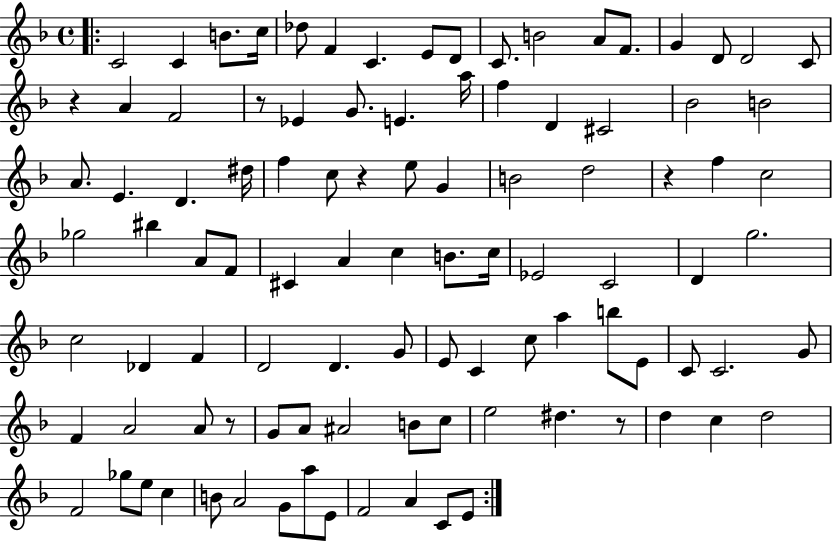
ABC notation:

X:1
T:
M:C
L:1/8
K:F
|: C4 C2 =B3/2 c/2 | _d F2 C3 E =D | C3/2 =B4 A F3/2 | G2 D D4 C |
z2 A2 F4 | z _E2 G3/2 =E3 a/2 | f2 D2 ^C4 | B4 =B4 |
A3/2 E3 D3 ^d/2 | f2 c z2 e G2 | =B4 d4 | z2 f2 c4 |
_g4 ^b2 A F | ^C2 A2 =c2 =B3/2 =c/2 | _E4 C4 | D2 g6 |
c4 _D2 F2 | D4 D3 G | E C2 c a2 =b E | C C6 G |
F2 A4 A z | G A ^A4 =B c | e4 ^d3 z | d2 c2 d4 |
F4 _g e c2 | =B A4 G a E | F4 A2 C E :|